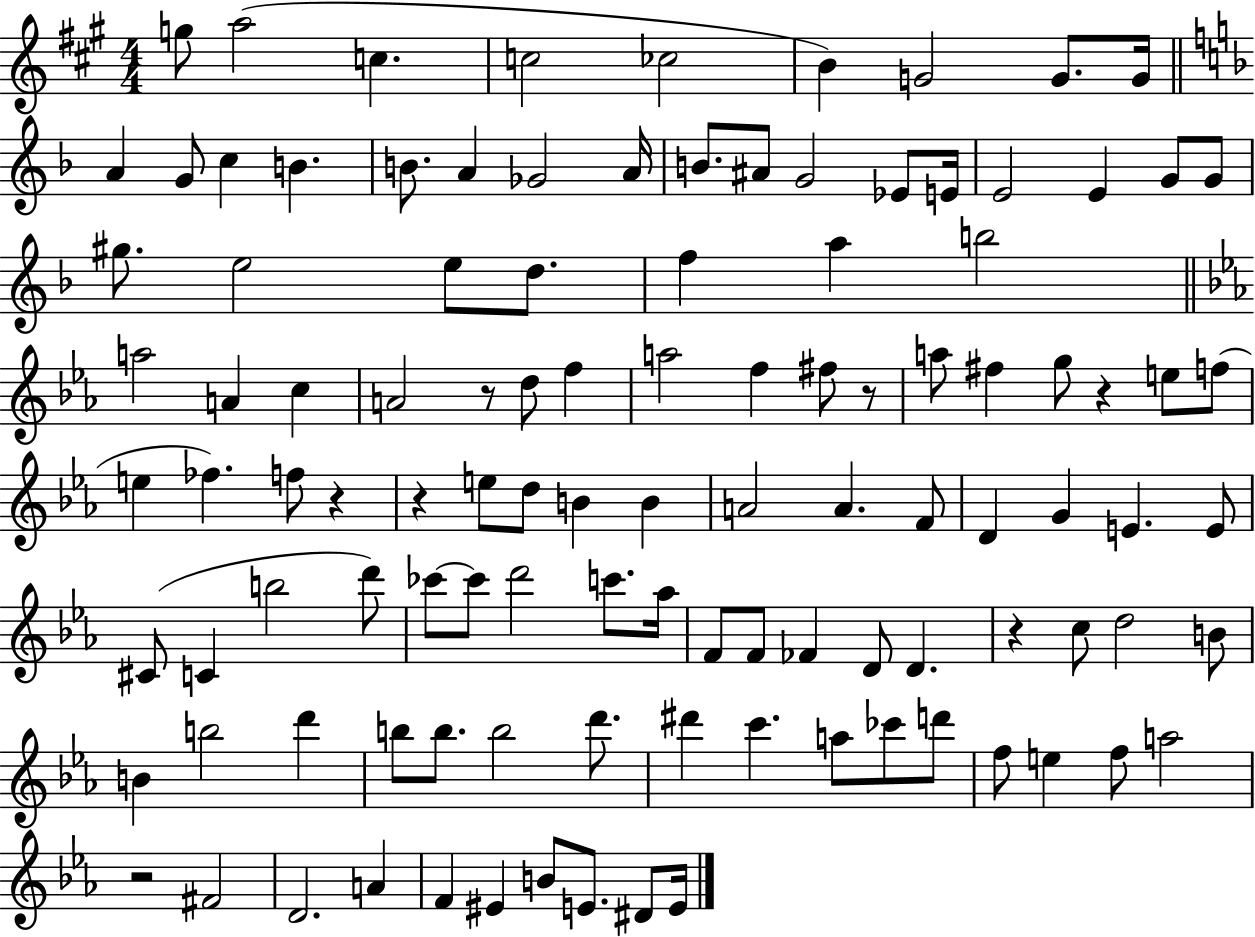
G5/e A5/h C5/q. C5/h Cb5/h B4/q G4/h G4/e. G4/s A4/q G4/e C5/q B4/q. B4/e. A4/q Gb4/h A4/s B4/e. A#4/e G4/h Eb4/e E4/s E4/h E4/q G4/e G4/e G#5/e. E5/h E5/e D5/e. F5/q A5/q B5/h A5/h A4/q C5/q A4/h R/e D5/e F5/q A5/h F5/q F#5/e R/e A5/e F#5/q G5/e R/q E5/e F5/e E5/q Fb5/q. F5/e R/q R/q E5/e D5/e B4/q B4/q A4/h A4/q. F4/e D4/q G4/q E4/q. E4/e C#4/e C4/q B5/h D6/e Cb6/e Cb6/e D6/h C6/e. Ab5/s F4/e F4/e Fb4/q D4/e D4/q. R/q C5/e D5/h B4/e B4/q B5/h D6/q B5/e B5/e. B5/h D6/e. D#6/q C6/q. A5/e Cb6/e D6/e F5/e E5/q F5/e A5/h R/h F#4/h D4/h. A4/q F4/q E#4/q B4/e E4/e. D#4/e E4/s